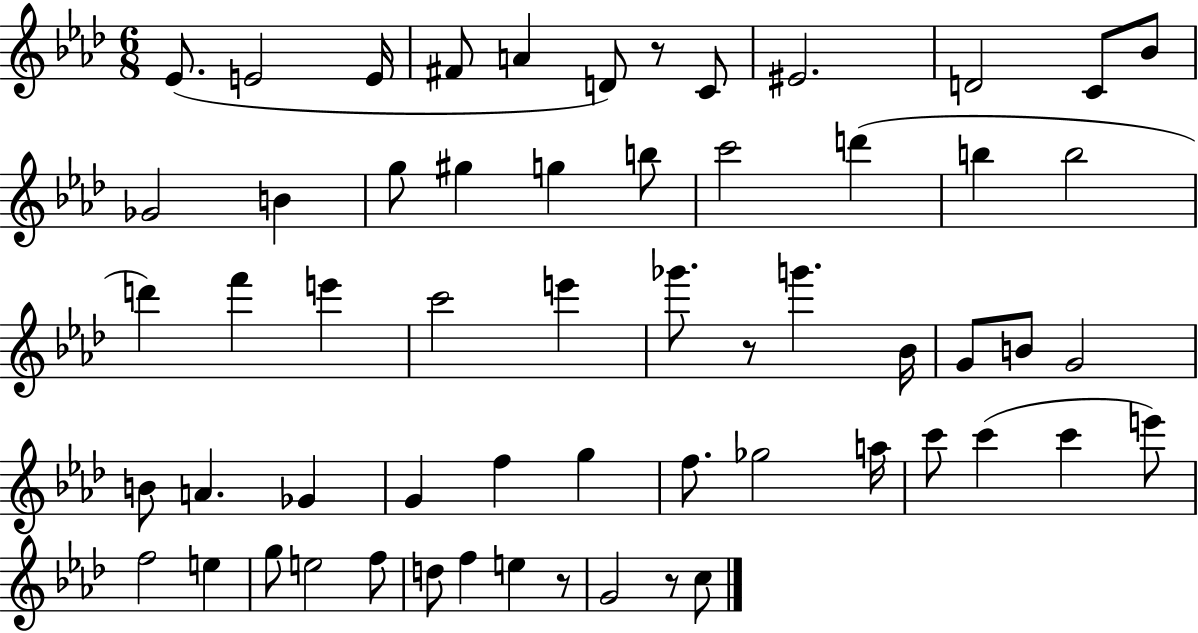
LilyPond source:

{
  \clef treble
  \numericTimeSignature
  \time 6/8
  \key aes \major
  ees'8.( e'2 e'16 | fis'8 a'4 d'8) r8 c'8 | eis'2. | d'2 c'8 bes'8 | \break ges'2 b'4 | g''8 gis''4 g''4 b''8 | c'''2 d'''4( | b''4 b''2 | \break d'''4) f'''4 e'''4 | c'''2 e'''4 | ges'''8. r8 g'''4. bes'16 | g'8 b'8 g'2 | \break b'8 a'4. ges'4 | g'4 f''4 g''4 | f''8. ges''2 a''16 | c'''8 c'''4( c'''4 e'''8) | \break f''2 e''4 | g''8 e''2 f''8 | d''8 f''4 e''4 r8 | g'2 r8 c''8 | \break \bar "|."
}